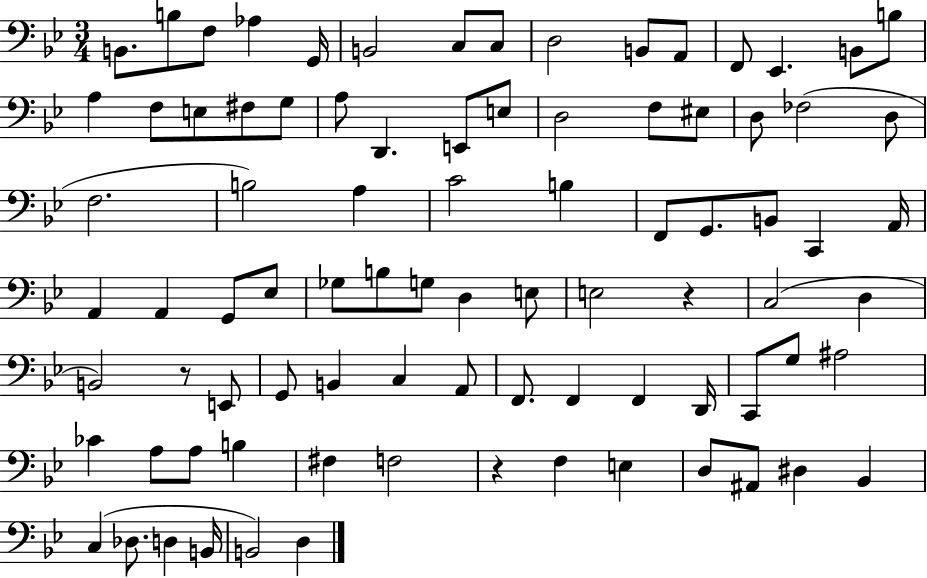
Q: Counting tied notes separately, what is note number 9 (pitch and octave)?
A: D3